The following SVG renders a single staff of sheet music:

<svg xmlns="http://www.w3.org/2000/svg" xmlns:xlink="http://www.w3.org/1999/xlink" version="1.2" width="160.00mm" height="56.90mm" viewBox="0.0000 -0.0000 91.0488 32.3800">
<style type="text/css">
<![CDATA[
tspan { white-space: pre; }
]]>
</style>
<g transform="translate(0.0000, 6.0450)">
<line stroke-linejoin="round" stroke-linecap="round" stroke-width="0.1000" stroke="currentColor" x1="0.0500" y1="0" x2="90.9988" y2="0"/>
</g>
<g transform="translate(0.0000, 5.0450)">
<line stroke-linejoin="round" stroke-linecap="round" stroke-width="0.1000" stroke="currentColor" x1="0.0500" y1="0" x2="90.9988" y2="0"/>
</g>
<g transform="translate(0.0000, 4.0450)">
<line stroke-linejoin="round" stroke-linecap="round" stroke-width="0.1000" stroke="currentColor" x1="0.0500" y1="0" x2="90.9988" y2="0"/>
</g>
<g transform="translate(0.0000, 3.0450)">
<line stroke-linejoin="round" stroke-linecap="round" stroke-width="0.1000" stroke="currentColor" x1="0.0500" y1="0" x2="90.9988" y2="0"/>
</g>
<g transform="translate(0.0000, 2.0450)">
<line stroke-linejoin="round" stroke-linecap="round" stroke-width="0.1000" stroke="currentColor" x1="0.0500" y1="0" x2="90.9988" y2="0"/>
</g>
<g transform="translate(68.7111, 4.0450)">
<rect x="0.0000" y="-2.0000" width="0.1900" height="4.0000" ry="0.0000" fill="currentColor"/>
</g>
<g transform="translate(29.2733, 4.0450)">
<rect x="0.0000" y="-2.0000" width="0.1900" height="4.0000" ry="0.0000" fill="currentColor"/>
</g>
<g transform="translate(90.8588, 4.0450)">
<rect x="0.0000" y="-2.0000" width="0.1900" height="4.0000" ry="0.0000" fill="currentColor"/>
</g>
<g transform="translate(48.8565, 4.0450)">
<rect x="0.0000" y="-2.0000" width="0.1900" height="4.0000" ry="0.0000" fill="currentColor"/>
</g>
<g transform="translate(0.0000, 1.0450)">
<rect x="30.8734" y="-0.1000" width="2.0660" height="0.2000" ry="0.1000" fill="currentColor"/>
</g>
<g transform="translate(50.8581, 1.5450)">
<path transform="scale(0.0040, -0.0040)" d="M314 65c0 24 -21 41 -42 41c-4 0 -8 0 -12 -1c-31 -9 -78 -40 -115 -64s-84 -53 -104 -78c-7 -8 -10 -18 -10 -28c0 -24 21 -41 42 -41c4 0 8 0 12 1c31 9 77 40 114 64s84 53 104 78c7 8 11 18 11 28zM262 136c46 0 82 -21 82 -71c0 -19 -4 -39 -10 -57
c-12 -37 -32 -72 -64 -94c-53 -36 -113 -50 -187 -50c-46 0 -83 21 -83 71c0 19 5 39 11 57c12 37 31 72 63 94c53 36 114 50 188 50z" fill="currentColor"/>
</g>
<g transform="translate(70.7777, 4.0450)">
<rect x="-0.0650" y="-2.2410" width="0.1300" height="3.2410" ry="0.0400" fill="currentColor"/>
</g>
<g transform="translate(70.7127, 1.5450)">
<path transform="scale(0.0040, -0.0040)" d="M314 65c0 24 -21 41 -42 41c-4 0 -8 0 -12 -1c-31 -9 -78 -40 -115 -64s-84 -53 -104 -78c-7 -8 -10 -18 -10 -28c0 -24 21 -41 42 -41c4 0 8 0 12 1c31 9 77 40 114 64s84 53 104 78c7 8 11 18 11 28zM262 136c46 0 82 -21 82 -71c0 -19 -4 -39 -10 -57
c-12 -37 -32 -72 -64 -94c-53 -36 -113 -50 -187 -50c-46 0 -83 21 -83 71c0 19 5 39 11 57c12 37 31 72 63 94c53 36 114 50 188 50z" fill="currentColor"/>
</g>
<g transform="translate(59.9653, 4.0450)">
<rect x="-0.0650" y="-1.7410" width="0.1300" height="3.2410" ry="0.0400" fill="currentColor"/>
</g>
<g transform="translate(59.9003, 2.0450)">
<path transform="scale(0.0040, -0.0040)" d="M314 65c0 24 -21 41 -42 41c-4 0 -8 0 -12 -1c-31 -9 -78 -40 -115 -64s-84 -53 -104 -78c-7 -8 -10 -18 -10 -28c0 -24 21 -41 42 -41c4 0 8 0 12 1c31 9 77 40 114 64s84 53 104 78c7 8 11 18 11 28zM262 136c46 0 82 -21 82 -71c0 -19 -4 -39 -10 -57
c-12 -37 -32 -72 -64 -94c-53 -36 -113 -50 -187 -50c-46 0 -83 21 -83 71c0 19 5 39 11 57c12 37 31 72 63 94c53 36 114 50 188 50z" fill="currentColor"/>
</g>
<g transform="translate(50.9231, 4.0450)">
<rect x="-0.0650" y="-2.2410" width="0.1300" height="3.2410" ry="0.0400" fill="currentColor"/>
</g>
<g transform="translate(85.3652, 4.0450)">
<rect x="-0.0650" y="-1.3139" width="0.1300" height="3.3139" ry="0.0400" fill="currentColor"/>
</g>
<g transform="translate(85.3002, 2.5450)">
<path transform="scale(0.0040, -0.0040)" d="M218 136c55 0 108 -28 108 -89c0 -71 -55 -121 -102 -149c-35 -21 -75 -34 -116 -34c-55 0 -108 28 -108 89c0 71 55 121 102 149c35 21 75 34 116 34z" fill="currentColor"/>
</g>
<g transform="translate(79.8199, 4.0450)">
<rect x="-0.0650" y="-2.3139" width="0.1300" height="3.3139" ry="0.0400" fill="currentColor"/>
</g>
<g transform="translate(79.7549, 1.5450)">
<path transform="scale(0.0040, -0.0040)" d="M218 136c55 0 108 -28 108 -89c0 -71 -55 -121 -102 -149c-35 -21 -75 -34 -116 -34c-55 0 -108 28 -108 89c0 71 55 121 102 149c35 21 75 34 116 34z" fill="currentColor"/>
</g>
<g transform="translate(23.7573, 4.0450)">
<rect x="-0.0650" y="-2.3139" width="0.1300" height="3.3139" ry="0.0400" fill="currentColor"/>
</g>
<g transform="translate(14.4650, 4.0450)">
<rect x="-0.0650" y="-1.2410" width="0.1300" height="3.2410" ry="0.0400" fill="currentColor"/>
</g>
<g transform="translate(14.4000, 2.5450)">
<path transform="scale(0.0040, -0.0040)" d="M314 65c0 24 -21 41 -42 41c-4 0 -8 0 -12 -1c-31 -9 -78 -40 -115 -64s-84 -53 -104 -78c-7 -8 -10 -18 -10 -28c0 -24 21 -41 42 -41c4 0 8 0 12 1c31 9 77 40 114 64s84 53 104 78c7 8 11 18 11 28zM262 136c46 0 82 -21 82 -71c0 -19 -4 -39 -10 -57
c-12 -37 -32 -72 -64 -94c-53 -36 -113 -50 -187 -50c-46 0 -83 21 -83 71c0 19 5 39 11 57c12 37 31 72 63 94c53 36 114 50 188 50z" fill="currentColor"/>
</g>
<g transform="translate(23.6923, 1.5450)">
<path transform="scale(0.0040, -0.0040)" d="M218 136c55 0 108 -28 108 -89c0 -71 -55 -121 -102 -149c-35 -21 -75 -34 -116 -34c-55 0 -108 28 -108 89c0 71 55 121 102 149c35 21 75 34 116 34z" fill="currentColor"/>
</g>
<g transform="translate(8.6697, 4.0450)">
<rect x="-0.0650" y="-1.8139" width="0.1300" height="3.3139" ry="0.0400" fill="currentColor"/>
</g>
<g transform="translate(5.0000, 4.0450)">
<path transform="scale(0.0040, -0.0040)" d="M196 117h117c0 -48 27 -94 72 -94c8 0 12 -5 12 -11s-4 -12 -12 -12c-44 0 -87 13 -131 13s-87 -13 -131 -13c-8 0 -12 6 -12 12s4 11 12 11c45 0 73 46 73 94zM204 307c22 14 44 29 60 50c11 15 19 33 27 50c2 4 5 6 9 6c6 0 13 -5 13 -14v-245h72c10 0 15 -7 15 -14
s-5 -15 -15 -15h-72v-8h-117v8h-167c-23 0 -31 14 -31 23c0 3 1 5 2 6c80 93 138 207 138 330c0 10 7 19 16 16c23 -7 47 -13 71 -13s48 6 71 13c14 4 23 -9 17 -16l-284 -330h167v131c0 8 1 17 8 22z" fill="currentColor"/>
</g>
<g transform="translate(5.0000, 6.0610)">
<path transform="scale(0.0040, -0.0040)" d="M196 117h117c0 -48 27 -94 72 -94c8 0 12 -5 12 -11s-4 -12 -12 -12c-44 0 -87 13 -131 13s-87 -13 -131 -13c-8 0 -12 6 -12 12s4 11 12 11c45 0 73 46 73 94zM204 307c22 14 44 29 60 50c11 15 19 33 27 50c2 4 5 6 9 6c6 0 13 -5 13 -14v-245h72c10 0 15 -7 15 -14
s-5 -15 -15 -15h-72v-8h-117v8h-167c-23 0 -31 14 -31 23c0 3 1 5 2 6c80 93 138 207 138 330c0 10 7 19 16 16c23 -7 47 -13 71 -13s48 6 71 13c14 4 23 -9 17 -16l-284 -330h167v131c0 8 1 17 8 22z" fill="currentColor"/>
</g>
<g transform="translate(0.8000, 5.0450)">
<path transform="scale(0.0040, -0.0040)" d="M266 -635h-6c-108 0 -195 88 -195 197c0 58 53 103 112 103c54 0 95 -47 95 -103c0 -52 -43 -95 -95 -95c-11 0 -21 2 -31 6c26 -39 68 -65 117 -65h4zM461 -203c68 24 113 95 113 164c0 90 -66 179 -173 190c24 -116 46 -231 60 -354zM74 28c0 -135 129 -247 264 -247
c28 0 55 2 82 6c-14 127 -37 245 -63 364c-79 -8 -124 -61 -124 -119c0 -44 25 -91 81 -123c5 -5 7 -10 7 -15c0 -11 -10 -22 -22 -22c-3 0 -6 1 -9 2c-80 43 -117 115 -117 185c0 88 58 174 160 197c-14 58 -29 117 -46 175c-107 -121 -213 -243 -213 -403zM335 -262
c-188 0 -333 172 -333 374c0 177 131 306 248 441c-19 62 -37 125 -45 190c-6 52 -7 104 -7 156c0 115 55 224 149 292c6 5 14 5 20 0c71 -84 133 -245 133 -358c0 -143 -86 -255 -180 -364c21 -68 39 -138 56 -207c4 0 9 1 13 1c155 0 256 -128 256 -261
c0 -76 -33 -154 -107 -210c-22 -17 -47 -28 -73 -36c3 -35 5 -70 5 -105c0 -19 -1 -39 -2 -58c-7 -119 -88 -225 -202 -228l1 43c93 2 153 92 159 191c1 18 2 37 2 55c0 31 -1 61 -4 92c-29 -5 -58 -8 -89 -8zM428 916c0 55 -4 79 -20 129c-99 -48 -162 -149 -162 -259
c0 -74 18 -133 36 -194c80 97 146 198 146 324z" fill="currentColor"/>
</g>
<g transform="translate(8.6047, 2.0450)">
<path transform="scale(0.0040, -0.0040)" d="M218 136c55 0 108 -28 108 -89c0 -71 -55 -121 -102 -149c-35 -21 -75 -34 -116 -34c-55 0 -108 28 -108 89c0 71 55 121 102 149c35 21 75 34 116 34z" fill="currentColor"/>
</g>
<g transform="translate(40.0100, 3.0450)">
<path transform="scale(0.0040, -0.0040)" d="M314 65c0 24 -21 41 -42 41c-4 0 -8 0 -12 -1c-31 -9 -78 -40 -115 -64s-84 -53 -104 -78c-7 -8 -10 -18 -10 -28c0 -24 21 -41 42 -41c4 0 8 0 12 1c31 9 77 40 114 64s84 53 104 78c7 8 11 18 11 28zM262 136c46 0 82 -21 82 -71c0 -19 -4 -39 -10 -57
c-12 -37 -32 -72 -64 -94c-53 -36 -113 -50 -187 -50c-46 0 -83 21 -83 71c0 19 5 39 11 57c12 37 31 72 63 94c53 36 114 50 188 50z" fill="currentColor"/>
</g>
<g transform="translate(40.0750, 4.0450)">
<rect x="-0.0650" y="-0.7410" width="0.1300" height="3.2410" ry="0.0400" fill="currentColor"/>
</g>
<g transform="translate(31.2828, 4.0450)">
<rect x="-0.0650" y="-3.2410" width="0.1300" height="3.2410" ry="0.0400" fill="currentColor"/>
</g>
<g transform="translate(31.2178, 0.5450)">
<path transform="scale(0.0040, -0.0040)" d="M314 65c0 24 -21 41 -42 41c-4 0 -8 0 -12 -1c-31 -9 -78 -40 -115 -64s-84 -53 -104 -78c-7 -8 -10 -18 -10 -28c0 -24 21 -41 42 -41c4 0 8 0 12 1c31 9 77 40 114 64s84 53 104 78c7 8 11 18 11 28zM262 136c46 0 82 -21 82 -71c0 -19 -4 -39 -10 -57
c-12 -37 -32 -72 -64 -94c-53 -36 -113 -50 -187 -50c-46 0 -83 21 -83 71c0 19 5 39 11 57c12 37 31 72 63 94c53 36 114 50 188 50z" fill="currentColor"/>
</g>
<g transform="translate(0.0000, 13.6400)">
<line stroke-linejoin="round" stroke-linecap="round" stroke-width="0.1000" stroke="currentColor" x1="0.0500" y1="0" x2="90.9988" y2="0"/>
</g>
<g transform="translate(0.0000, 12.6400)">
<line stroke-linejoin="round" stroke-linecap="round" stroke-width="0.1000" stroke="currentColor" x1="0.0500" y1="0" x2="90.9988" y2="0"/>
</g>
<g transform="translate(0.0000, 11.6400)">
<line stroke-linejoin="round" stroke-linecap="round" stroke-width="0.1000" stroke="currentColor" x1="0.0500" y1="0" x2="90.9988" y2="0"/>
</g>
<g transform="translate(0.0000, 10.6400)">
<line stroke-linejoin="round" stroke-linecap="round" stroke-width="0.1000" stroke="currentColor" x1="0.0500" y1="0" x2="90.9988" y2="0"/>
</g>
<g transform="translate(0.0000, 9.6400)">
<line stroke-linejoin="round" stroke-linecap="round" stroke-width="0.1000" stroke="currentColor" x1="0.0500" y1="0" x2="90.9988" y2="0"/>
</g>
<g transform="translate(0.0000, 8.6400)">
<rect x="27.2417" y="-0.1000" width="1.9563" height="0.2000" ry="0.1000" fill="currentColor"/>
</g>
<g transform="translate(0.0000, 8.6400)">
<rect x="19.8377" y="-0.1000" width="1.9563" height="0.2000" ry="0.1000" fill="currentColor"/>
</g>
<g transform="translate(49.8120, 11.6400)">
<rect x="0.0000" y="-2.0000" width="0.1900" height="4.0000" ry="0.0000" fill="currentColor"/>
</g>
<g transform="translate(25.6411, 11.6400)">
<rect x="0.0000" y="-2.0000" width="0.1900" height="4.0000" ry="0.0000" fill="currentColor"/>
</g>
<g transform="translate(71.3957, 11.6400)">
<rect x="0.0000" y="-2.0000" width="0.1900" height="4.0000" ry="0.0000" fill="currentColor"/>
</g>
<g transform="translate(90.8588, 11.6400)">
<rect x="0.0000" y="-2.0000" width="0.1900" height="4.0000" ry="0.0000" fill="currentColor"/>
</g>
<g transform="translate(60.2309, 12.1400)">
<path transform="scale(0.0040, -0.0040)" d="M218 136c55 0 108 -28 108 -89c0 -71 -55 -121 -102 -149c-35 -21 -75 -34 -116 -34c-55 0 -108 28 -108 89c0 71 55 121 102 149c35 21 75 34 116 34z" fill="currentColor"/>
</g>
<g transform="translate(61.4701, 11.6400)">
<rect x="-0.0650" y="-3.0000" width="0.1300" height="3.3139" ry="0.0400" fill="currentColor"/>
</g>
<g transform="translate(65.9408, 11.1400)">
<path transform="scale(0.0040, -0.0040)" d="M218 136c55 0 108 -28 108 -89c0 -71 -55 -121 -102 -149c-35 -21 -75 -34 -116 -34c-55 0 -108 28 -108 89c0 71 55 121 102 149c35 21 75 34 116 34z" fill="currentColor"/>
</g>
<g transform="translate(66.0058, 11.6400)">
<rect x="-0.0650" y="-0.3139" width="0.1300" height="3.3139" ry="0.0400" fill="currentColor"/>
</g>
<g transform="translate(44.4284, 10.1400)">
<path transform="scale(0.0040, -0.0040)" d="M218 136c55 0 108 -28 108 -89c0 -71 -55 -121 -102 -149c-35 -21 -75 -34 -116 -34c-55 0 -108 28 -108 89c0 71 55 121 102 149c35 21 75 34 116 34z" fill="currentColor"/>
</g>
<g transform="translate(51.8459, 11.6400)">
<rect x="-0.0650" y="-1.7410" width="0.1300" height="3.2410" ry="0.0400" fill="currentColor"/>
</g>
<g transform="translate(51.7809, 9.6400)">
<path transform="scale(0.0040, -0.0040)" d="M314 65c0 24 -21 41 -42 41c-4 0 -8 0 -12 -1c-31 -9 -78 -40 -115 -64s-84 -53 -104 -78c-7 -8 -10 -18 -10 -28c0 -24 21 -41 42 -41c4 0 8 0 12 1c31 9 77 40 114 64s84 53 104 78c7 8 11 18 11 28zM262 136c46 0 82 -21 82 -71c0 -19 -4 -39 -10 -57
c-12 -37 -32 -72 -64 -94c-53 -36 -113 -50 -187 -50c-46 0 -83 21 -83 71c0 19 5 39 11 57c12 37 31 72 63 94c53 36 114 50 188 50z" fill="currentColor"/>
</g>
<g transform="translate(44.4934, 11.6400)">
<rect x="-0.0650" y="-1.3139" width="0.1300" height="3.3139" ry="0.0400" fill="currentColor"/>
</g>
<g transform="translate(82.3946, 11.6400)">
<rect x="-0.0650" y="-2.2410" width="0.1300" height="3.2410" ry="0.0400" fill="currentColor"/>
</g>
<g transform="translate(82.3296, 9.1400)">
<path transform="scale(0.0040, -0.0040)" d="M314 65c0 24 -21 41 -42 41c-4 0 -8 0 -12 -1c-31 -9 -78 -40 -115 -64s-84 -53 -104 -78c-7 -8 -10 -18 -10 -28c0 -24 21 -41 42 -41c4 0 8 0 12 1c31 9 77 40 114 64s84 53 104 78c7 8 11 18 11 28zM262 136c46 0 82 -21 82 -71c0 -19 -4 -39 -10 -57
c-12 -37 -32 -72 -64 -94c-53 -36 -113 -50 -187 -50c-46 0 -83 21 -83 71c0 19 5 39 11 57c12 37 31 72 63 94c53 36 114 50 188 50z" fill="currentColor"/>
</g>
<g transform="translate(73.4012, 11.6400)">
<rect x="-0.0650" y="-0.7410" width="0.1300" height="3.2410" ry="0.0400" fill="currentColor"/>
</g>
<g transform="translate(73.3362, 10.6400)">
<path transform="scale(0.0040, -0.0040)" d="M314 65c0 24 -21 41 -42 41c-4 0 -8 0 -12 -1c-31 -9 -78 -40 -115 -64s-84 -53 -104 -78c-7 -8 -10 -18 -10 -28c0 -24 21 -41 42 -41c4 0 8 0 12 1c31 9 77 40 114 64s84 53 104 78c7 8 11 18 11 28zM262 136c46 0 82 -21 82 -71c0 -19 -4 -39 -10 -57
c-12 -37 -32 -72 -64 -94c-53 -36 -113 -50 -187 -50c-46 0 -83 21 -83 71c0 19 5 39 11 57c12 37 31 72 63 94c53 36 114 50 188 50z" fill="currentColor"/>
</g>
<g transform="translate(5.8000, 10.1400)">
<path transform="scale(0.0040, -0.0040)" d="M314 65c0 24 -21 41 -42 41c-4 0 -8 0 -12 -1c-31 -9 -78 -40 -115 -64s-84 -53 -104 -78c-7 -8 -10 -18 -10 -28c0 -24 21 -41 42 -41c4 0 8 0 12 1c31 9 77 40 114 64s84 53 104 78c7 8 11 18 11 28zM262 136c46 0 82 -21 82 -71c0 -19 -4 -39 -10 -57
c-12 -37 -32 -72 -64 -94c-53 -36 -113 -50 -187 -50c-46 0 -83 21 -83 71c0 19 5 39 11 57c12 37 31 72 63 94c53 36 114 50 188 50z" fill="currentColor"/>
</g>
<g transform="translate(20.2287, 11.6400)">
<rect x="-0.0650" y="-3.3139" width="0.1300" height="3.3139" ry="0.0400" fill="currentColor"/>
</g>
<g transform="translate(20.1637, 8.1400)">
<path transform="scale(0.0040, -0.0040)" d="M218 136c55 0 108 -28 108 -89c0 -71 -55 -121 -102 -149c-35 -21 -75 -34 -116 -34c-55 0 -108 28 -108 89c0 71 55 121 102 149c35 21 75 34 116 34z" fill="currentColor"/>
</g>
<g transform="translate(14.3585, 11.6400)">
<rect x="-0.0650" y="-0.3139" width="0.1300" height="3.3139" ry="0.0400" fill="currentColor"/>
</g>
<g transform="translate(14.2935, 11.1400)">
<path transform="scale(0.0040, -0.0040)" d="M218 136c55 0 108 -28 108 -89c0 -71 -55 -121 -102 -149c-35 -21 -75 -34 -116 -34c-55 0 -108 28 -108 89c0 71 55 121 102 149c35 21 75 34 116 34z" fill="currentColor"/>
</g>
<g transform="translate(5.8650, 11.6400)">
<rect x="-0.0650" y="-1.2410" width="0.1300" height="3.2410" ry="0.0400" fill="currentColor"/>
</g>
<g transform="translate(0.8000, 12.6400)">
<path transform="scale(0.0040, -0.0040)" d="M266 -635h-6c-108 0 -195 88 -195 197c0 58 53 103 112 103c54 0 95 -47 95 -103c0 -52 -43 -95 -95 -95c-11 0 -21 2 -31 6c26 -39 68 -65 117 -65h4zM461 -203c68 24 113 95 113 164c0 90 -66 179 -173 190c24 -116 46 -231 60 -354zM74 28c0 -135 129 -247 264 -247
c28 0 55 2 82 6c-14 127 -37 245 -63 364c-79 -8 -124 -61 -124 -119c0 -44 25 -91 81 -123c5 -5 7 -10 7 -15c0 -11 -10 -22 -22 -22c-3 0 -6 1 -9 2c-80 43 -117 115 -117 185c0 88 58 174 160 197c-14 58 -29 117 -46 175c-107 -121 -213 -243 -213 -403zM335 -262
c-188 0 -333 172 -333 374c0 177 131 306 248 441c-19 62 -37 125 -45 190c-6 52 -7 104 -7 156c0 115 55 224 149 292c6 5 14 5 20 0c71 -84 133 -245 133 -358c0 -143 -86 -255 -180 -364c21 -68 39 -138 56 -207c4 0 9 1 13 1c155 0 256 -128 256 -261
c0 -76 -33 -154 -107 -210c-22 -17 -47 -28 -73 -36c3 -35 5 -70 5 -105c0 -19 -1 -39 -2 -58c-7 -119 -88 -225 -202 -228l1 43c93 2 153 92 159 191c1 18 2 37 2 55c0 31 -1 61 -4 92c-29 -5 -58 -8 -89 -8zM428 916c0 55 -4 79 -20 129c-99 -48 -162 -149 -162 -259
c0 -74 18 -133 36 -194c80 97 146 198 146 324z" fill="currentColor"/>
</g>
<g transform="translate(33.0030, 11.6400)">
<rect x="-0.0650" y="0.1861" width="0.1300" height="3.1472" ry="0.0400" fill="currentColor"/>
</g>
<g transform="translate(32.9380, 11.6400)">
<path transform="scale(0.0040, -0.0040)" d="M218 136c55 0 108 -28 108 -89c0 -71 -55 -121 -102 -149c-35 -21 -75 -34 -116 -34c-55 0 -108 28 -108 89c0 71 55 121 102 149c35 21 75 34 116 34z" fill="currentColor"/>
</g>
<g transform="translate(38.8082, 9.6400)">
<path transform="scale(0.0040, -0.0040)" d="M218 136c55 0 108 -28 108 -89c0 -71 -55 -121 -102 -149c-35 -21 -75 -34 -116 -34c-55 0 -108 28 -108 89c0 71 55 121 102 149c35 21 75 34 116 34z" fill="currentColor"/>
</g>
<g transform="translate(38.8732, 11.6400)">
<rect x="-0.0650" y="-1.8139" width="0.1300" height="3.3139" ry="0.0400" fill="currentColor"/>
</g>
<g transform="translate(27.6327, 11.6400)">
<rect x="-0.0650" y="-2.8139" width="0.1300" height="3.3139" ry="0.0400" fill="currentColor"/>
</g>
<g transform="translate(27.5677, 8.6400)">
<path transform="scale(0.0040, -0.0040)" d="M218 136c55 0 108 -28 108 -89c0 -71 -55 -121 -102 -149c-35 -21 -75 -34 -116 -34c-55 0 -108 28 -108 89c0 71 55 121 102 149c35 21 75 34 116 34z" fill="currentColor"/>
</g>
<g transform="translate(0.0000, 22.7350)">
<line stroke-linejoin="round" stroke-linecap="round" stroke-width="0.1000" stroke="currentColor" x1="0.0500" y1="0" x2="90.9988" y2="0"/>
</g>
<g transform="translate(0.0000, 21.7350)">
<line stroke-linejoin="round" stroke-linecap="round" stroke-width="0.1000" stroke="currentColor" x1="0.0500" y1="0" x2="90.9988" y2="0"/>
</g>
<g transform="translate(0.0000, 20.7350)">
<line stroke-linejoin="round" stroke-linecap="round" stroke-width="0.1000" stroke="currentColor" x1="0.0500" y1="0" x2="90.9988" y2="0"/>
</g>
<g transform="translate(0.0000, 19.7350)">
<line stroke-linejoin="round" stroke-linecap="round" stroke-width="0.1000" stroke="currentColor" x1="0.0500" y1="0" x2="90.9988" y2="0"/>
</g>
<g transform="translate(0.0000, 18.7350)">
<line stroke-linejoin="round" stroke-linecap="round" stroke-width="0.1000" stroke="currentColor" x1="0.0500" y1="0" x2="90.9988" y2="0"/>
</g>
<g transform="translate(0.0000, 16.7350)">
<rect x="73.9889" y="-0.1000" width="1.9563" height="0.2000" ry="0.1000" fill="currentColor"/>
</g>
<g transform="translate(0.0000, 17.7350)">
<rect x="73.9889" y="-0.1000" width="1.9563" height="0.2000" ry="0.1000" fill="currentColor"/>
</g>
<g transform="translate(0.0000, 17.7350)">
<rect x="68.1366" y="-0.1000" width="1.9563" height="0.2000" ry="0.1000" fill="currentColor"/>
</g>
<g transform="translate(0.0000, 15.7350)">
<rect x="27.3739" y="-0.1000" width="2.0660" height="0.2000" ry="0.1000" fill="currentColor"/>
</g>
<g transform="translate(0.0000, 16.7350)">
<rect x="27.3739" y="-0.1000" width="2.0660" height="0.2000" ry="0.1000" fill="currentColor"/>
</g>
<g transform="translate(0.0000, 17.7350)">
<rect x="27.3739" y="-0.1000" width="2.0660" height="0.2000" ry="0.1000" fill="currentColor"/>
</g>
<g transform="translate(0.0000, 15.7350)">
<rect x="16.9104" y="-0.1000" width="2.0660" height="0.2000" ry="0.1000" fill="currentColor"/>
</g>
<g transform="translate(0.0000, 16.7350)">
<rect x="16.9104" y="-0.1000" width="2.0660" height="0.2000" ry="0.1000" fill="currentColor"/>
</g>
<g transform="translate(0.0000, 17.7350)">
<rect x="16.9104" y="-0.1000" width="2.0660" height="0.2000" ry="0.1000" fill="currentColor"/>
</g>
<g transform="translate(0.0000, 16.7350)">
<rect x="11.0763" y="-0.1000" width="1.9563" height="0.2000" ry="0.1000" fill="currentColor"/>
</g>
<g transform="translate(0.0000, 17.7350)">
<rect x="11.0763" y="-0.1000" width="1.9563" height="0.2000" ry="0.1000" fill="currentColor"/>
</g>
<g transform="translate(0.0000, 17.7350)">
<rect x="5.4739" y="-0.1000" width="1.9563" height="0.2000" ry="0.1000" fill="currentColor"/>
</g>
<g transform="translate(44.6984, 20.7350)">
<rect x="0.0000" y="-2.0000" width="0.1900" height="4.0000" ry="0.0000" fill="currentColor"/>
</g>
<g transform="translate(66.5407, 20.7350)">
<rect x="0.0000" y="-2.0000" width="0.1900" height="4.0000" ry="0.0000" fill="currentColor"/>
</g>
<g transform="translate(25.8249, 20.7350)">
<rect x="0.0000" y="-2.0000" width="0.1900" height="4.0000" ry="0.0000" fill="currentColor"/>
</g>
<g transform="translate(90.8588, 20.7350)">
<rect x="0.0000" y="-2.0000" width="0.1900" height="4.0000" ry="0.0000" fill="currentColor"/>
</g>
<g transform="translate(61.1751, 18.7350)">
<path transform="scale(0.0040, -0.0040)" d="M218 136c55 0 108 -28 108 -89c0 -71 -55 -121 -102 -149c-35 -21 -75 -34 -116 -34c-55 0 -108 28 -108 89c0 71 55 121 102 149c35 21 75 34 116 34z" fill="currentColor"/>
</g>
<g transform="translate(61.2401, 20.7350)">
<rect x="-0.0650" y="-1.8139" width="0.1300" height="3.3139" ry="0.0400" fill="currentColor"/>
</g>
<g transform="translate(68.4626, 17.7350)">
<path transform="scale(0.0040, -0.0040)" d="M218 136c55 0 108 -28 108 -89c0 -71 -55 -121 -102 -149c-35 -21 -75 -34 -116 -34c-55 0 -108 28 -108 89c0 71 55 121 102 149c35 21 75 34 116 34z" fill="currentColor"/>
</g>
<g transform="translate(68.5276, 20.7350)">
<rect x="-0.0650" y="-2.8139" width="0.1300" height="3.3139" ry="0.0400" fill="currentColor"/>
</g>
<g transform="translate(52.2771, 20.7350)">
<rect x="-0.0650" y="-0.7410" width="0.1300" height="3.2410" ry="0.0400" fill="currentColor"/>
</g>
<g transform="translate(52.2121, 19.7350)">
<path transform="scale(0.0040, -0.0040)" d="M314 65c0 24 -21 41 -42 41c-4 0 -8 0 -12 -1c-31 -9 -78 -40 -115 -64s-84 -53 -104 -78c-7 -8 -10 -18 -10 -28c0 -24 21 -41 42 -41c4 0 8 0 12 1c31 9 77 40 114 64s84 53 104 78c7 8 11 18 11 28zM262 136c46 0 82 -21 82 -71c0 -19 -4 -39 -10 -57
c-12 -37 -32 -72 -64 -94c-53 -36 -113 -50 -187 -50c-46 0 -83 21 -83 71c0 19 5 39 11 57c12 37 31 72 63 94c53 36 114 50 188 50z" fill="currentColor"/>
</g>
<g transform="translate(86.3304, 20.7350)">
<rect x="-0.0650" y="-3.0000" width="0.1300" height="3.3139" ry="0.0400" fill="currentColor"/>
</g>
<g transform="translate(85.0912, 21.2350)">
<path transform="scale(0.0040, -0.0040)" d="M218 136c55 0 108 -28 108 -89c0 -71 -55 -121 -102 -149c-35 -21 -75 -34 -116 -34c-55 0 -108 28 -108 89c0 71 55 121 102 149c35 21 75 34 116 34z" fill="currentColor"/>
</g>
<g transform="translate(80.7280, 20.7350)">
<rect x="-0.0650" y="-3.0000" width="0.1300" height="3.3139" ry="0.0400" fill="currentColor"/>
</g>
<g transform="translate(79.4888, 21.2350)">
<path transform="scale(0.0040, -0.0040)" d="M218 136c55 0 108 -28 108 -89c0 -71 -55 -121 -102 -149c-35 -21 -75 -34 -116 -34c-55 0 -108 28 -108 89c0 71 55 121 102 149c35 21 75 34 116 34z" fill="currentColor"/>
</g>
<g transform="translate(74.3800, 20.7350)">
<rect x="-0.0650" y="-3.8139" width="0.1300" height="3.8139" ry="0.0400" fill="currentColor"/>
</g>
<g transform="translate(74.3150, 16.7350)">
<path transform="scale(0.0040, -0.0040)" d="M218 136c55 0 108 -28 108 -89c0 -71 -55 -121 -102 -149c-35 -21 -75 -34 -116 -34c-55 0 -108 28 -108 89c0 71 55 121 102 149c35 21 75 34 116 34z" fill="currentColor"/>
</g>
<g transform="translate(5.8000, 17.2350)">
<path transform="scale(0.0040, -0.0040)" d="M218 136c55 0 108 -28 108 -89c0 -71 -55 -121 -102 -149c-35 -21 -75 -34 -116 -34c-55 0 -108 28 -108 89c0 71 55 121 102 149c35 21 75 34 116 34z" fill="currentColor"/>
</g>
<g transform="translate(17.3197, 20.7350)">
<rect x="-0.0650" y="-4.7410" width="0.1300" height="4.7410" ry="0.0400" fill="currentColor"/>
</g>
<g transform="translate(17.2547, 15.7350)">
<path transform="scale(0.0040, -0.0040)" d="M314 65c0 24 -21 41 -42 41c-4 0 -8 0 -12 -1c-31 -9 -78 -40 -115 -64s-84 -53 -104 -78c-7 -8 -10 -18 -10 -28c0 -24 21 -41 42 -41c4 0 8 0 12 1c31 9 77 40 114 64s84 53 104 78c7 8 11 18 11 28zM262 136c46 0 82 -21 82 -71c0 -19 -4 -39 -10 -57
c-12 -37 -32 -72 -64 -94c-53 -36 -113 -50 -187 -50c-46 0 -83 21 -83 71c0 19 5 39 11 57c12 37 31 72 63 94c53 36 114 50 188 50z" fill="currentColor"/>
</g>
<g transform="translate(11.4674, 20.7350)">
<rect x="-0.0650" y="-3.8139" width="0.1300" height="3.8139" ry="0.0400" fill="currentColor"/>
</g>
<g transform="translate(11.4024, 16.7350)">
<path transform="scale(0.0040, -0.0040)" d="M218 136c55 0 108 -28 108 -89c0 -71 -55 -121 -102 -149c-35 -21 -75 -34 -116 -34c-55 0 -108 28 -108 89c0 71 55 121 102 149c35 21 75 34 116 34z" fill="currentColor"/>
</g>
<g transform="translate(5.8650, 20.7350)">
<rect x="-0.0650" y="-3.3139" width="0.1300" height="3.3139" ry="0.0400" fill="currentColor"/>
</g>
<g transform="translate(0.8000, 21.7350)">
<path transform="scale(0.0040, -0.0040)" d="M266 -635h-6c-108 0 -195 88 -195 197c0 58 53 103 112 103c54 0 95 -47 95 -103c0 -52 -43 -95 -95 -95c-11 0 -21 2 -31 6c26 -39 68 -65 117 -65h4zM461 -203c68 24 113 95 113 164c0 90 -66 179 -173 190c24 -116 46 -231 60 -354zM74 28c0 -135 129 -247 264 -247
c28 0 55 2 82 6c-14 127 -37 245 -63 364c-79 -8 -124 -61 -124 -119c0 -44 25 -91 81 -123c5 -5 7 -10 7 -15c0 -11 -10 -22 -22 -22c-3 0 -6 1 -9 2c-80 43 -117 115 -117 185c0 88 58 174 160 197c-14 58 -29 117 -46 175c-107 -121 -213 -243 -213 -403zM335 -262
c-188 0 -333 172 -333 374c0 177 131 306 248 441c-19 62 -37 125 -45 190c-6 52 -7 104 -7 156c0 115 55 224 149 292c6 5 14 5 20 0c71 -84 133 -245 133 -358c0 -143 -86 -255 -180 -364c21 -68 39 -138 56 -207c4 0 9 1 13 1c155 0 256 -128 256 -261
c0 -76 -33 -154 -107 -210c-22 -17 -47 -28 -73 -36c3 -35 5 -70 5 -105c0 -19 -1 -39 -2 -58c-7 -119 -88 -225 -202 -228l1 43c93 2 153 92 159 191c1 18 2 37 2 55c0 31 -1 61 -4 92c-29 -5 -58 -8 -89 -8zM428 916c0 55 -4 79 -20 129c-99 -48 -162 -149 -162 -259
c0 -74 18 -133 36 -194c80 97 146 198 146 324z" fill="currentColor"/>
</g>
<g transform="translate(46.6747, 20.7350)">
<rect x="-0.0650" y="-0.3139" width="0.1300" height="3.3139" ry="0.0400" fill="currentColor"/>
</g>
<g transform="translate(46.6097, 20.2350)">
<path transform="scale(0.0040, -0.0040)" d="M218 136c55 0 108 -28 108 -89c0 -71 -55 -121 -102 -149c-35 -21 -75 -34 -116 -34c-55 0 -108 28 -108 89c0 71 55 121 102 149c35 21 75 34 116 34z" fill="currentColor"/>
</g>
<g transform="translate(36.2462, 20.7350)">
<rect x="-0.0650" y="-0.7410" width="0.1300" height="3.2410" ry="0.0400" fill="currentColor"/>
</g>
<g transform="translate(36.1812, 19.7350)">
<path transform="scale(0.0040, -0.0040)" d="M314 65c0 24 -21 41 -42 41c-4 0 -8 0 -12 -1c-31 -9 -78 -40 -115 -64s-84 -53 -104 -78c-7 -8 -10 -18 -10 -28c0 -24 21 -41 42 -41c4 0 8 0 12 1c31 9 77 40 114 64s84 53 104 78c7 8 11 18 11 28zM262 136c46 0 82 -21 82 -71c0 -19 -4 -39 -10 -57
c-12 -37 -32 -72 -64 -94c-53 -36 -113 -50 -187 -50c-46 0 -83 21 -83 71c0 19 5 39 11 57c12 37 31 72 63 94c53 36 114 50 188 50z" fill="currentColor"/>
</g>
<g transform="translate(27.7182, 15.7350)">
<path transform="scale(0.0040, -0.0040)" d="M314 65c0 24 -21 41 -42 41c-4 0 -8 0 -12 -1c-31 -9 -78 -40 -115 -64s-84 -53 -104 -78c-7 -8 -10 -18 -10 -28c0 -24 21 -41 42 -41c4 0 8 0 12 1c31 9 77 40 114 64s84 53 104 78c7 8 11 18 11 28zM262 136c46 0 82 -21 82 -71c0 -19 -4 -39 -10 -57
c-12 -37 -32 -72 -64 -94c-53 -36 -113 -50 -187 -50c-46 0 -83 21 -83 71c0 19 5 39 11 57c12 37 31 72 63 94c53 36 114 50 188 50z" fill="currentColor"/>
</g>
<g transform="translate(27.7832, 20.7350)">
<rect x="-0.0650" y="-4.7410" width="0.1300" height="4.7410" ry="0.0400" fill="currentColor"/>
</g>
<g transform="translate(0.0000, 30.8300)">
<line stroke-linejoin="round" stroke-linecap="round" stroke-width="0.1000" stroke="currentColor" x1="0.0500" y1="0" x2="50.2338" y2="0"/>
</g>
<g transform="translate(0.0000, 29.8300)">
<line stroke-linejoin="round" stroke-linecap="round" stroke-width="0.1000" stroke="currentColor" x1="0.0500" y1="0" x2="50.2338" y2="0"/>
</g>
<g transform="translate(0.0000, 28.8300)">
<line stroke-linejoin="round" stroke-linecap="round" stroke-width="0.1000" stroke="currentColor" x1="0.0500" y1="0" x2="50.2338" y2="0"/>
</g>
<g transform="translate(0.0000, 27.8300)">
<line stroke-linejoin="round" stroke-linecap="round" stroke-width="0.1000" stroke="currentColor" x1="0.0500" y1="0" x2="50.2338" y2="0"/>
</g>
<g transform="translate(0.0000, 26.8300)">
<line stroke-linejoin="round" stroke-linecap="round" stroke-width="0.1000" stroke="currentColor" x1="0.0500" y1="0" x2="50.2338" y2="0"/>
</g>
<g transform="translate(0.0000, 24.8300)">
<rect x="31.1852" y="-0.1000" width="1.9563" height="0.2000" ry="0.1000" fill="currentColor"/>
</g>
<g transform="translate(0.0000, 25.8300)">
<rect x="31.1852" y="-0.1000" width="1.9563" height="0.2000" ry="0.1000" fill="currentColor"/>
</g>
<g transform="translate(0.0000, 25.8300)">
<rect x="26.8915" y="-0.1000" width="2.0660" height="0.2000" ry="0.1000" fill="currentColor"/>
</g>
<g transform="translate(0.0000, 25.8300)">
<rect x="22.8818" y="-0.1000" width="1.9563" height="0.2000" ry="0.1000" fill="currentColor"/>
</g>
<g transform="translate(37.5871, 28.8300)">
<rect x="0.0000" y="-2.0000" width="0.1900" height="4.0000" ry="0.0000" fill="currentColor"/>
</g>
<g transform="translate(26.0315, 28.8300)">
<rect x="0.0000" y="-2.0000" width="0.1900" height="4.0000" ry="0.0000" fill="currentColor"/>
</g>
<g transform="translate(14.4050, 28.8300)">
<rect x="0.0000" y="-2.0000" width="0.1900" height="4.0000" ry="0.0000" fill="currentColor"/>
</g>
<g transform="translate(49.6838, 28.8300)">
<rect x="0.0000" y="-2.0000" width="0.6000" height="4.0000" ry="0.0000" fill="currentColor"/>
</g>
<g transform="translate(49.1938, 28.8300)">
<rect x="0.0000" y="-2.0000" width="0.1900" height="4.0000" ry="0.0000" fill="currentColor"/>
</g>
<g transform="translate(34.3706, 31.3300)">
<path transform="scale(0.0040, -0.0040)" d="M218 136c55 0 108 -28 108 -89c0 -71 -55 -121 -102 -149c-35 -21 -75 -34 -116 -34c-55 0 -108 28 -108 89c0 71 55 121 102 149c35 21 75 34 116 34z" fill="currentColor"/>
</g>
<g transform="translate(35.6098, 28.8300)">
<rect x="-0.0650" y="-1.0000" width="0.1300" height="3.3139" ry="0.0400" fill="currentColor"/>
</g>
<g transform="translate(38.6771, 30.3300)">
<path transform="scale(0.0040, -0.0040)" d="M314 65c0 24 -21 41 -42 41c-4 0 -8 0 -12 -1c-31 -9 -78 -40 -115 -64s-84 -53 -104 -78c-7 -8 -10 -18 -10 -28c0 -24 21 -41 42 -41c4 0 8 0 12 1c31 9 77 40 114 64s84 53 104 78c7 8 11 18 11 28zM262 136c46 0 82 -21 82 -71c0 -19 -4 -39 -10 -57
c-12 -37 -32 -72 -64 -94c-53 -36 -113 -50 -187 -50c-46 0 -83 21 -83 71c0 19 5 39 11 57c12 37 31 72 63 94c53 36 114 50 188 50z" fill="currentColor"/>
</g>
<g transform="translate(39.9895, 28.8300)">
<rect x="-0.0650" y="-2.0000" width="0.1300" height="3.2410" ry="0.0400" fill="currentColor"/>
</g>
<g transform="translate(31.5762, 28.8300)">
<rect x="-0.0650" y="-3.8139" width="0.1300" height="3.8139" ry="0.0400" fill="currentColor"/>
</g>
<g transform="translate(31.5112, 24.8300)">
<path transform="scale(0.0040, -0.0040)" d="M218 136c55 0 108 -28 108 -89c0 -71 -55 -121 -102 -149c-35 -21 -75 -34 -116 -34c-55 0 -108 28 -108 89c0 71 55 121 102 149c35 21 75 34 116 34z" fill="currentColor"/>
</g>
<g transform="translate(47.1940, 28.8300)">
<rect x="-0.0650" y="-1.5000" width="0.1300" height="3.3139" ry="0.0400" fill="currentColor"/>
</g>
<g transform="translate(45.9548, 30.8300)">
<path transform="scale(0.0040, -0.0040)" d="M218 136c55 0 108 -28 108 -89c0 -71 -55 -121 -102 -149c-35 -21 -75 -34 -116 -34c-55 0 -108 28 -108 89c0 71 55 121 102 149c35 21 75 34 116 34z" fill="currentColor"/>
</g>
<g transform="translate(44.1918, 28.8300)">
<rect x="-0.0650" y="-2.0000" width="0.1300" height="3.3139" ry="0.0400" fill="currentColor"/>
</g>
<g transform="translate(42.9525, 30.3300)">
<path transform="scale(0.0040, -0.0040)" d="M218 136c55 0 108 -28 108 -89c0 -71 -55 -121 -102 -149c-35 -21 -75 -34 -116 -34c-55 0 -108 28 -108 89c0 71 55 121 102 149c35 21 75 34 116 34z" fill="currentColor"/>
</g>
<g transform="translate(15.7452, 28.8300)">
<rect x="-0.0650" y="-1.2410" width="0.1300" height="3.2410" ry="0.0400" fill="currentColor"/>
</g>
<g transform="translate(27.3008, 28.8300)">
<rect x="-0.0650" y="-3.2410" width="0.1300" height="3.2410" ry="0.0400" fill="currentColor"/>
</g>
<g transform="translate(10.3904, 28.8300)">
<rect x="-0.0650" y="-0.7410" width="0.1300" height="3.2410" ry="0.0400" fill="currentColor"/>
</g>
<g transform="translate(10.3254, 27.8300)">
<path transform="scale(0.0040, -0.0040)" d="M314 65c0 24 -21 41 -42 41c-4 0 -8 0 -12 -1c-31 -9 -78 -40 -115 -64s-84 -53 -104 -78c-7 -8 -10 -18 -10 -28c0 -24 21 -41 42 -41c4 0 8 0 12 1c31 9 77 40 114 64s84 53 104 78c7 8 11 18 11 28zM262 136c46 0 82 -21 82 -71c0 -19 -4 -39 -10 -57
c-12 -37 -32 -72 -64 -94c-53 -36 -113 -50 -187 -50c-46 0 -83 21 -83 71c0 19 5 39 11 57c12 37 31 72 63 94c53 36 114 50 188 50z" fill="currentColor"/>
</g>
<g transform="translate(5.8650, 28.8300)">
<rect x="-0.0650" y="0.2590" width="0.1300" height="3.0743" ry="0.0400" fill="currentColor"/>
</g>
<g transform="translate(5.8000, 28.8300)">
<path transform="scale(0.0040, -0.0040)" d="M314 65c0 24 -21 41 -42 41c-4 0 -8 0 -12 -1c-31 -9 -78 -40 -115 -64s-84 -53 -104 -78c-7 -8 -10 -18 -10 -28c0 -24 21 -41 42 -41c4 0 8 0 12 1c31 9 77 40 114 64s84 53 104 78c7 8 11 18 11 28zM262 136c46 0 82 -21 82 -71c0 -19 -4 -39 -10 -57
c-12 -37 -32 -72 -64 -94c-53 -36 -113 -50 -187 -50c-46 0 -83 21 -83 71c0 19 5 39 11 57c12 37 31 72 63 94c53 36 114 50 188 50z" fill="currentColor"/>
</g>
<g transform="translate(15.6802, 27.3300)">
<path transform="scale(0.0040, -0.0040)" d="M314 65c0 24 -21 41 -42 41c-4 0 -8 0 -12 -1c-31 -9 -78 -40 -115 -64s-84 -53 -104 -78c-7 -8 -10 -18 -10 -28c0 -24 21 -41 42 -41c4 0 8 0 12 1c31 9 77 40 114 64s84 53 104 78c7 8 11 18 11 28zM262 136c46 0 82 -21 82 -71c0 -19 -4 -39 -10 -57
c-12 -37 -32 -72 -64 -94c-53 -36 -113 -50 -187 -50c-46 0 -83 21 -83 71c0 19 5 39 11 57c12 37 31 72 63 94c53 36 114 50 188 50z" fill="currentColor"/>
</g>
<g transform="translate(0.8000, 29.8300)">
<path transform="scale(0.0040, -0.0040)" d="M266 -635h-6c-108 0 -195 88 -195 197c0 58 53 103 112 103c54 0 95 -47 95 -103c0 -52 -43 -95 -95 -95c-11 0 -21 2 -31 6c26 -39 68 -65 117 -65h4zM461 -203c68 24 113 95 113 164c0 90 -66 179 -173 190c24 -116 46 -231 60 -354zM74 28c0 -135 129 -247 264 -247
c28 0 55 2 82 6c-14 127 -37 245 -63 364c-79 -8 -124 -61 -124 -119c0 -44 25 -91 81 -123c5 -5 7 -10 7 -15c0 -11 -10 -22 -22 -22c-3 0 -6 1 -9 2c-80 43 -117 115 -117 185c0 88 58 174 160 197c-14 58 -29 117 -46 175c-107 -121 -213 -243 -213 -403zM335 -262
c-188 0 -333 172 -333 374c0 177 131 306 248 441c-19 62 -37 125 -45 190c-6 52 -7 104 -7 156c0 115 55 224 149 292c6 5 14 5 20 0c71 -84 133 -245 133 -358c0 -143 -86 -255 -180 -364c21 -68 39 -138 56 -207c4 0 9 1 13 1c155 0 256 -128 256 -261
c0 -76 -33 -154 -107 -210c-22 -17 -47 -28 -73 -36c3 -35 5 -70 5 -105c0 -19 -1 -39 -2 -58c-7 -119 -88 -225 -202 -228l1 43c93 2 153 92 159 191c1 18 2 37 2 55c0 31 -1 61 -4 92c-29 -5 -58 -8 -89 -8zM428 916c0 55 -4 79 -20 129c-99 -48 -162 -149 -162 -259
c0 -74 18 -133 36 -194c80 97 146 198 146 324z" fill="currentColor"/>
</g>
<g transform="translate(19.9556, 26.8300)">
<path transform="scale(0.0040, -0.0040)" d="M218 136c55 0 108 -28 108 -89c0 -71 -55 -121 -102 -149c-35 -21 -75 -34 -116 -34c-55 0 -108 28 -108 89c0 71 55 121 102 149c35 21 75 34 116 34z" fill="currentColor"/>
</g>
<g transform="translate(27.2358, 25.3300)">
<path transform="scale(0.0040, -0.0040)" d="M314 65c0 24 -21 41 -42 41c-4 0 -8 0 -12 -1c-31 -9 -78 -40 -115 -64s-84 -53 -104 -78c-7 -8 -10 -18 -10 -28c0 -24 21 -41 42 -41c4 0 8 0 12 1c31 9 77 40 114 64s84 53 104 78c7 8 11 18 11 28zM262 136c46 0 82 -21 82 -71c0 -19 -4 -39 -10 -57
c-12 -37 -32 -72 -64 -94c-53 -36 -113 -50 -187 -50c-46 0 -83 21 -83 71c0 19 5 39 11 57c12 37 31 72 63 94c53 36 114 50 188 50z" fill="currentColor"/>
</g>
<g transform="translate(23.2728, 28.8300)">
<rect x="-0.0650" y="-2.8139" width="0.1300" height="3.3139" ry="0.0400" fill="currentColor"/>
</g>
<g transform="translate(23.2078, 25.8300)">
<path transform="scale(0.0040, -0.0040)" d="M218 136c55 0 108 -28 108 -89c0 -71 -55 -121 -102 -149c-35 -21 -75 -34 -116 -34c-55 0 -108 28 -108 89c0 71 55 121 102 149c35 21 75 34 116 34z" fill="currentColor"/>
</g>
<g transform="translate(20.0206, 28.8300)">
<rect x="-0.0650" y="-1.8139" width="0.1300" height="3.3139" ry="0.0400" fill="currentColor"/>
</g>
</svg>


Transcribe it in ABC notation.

X:1
T:
M:4/4
L:1/8
K:C
f2 e4 g2 | b4 d4 | g4 f4 | g4 g2 e2 |
e4 c2 b2 | a2 B2 f2 e2 | f4 A2 c2 | d4 g4 |
b2 c'2 e'4 | e'4 d4 | c2 d4 f2 | a2 c'2 A2 A2 |
B4 d4 | e4 f2 a2 | b4 c'2 D2 | F4 F2 E2 |]